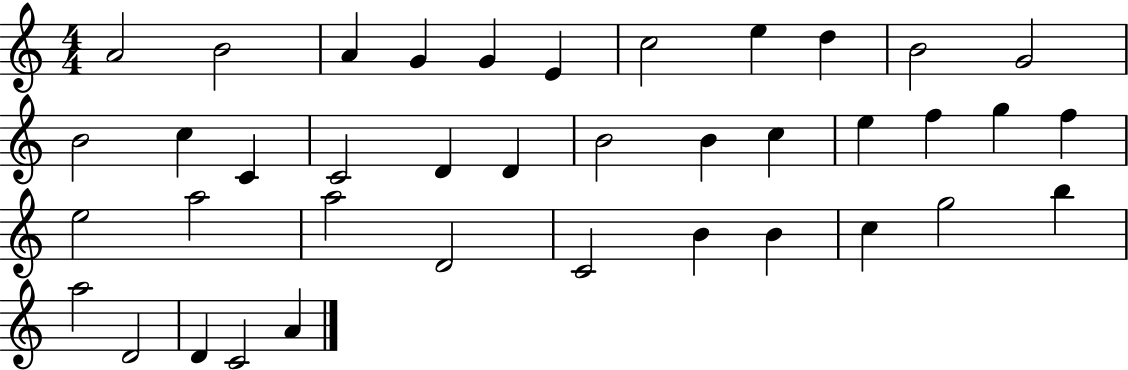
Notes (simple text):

A4/h B4/h A4/q G4/q G4/q E4/q C5/h E5/q D5/q B4/h G4/h B4/h C5/q C4/q C4/h D4/q D4/q B4/h B4/q C5/q E5/q F5/q G5/q F5/q E5/h A5/h A5/h D4/h C4/h B4/q B4/q C5/q G5/h B5/q A5/h D4/h D4/q C4/h A4/q